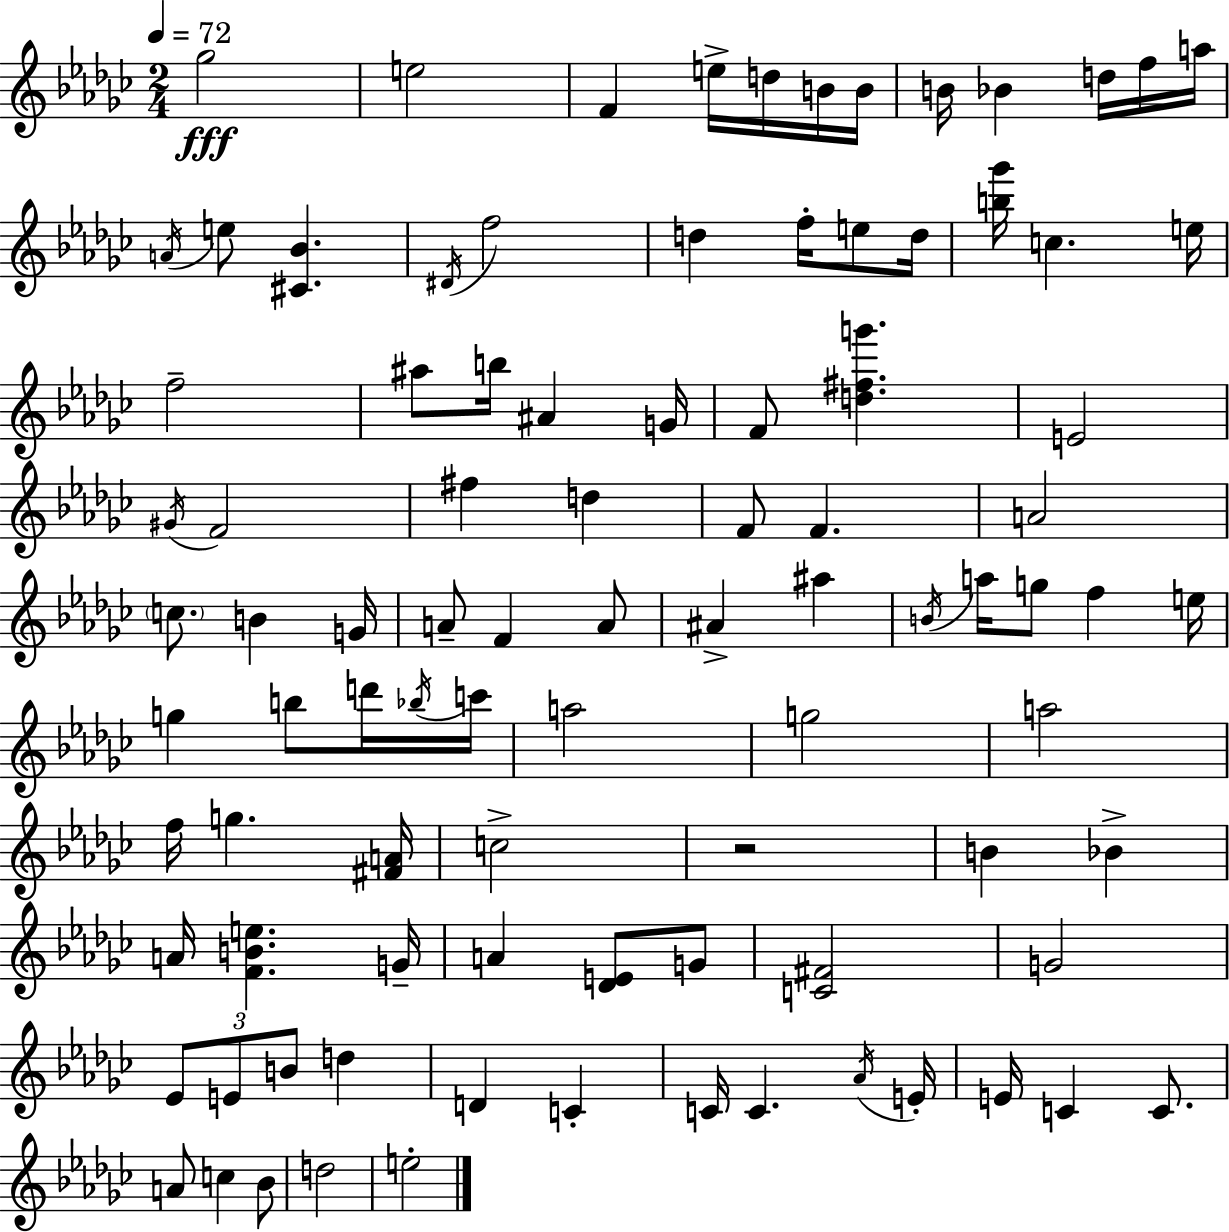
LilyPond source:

{
  \clef treble
  \numericTimeSignature
  \time 2/4
  \key ees \minor
  \tempo 4 = 72
  ges''2\fff | e''2 | f'4 e''16-> d''16 b'16 b'16 | b'16 bes'4 d''16 f''16 a''16 | \break \acciaccatura { a'16 } e''8 <cis' bes'>4. | \acciaccatura { dis'16 } f''2 | d''4 f''16-. e''8 d''16 | <b'' ges'''>16 c''4. e''16 | \break f''2-- | ais''8 b''16 ais'4 g'16 | f'8 <d'' fis'' g'''>4. | e'2 | \break \acciaccatura { gis'16 } f'2 | fis''4 d''4 | f'8 f'4. | a'2 | \break \parenthesize c''8. b'4 g'16 | a'8-- f'4 a'8 | ais'4-> ais''4 | \acciaccatura { b'16 } a''16 g''8 f''4 e''16 | \break g''4 b''8 d'''16 \acciaccatura { bes''16 } c'''16 | a''2 | g''2 | a''2 | \break f''16 g''4. <fis' a'>16 | c''2-> | r2 | b'4 bes'4-> | \break a'16 <f' b' e''>4. g'16-- | a'4 <des' e'>8 g'8 | <c' fis'>2 | g'2 | \break \tuplet 3/2 { ees'8 e'8 b'8 } d''4 | d'4 c'4-. | c'16 c'4. \acciaccatura { aes'16 } e'16-. | e'16 c'4 c'8. | \break a'8 c''4 bes'8 | d''2 | e''2-. | \bar "|."
}